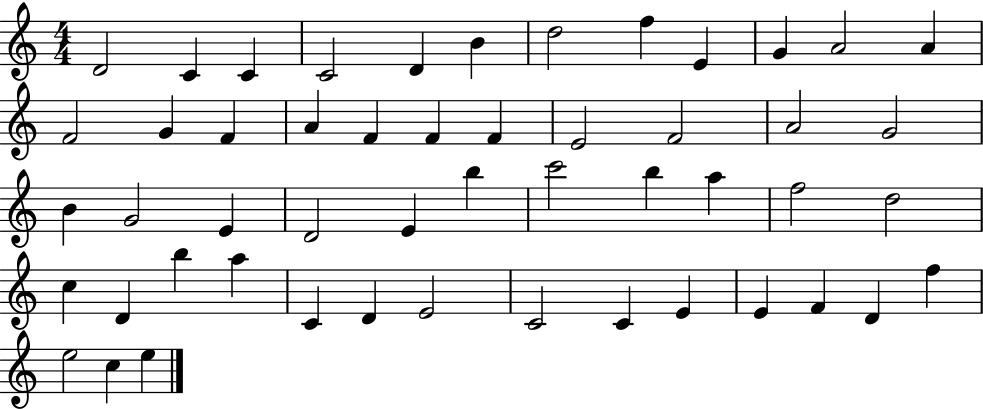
X:1
T:
M:4/4
L:1/8
K:C
D4 C2 C2 | C4 D2 B2 | d4 f2 E2 | G2 A4 A2 |
F4 G2 F2 | A2 F2 F2 F2 | E4 F4 | A4 G4 |
B2 G4 E2 | D4 E2 b2 | c'4 b2 a2 | f4 d4 |
c2 D2 b2 a2 | C2 D2 E4 | C4 C2 E2 | E2 F2 D2 f2 |
e4 c2 e2 |]